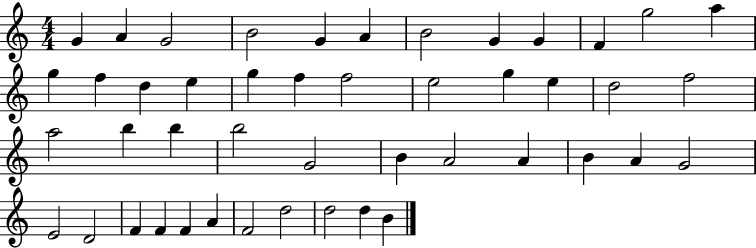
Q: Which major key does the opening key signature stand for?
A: C major